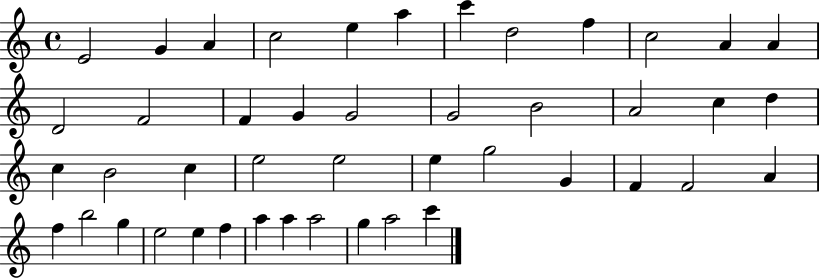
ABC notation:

X:1
T:
M:C
L:1/8
K:C
E4 G2 A2 | c4 e2 a2 | c'2 d4 f2 | c4 A2 A2 |
D4 F4 | F2 G2 G4 | G4 B4 | A4 c2 d2 |
c2 B4 c2 | e4 e4 | e2 g4 G2 | F2 F4 A2 |
f2 b4 g2 | e4 e2 f2 | a2 a2 a4 | g2 a4 c'2 |]